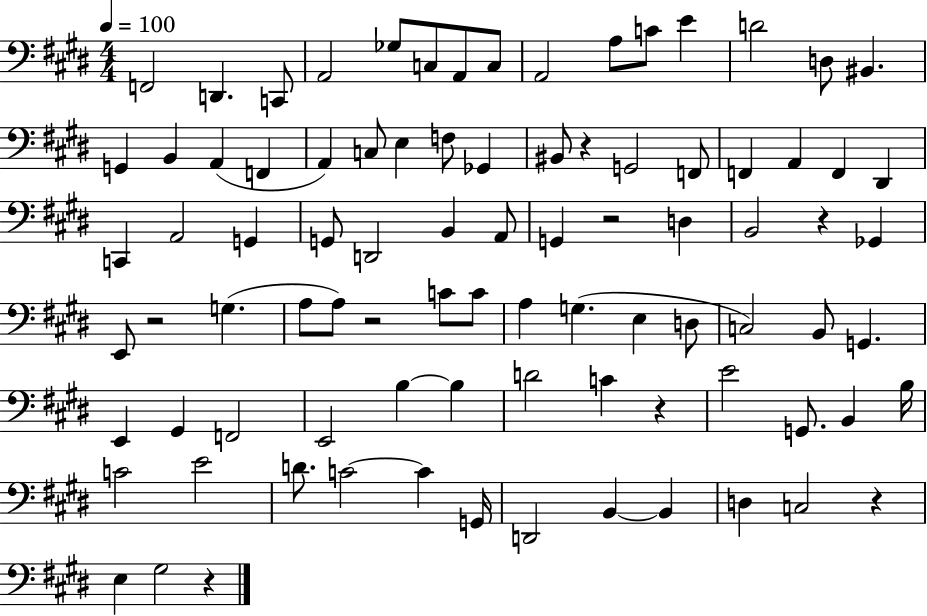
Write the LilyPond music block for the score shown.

{
  \clef bass
  \numericTimeSignature
  \time 4/4
  \key e \major
  \tempo 4 = 100
  f,2 d,4. c,8 | a,2 ges8 c8 a,8 c8 | a,2 a8 c'8 e'4 | d'2 d8 bis,4. | \break g,4 b,4 a,4( f,4 | a,4) c8 e4 f8 ges,4 | bis,8 r4 g,2 f,8 | f,4 a,4 f,4 dis,4 | \break c,4 a,2 g,4 | g,8 d,2 b,4 a,8 | g,4 r2 d4 | b,2 r4 ges,4 | \break e,8 r2 g4.( | a8 a8) r2 c'8 c'8 | a4 g4.( e4 d8 | c2) b,8 g,4. | \break e,4 gis,4 f,2 | e,2 b4~ b4 | d'2 c'4 r4 | e'2 g,8. b,4 b16 | \break c'2 e'2 | d'8. c'2~ c'4 g,16 | d,2 b,4~ b,4 | d4 c2 r4 | \break e4 gis2 r4 | \bar "|."
}